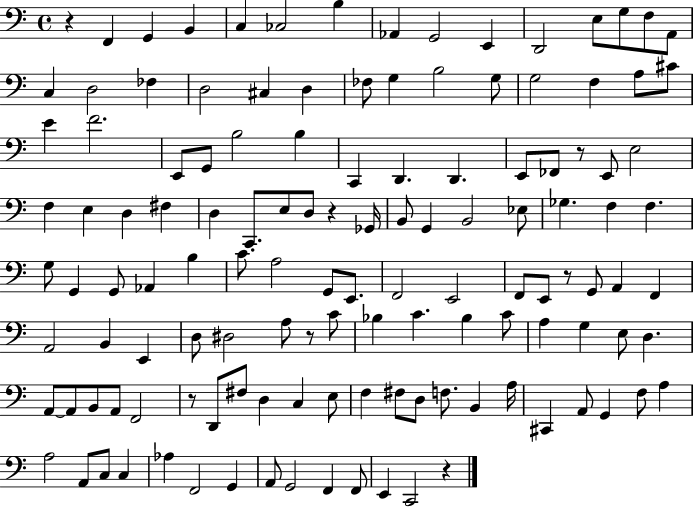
{
  \clef bass
  \time 4/4
  \defaultTimeSignature
  \key c \major
  r4 f,4 g,4 b,4 | c4 ces2 b4 | aes,4 g,2 e,4 | d,2 e8 g8 f8 a,8 | \break c4 d2 fes4 | d2 cis4 d4 | fes8 g4 b2 g8 | g2 f4 a8 cis'8 | \break e'4 f'2. | e,8 g,8 b2 b4 | c,4 d,4. d,4. | e,8 fes,8 r8 e,8 e2 | \break f4 e4 d4 fis4 | d4 c,8. e8 d8 r4 ges,16 | b,8 g,4 b,2 ees8 | ges4. f4 f4. | \break g8 g,4 g,8 aes,4 b4 | c'8. a2 g,8 e,8. | f,2 e,2 | f,8 e,8 r8 g,8 a,4 f,4 | \break a,2 b,4 e,4 | d8 dis2 a8 r8 c'8 | bes4 c'4. bes4 c'8 | a4 g4 e8 d4. | \break a,8~ a,8 b,8 a,8 f,2 | r8 d,8 fis8 d4 c4 e8 | f4 fis8 d8 f8. b,4 a16 | cis,4 a,8 g,4 f8 a4 | \break a2 a,8 c8 c4 | aes4 f,2 g,4 | a,8 g,2 f,4 f,8 | e,4 c,2 r4 | \break \bar "|."
}